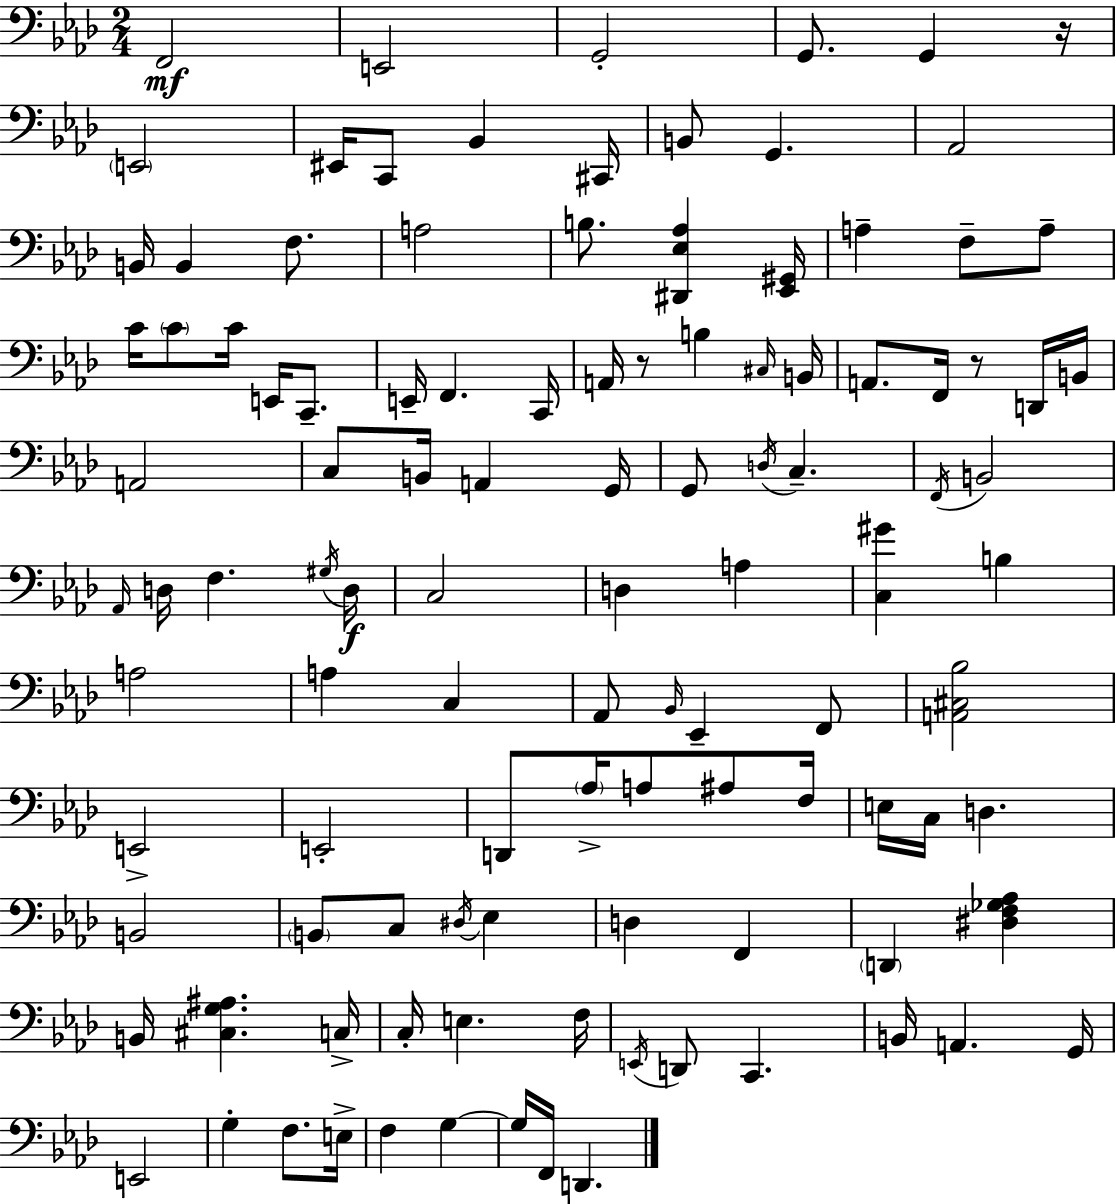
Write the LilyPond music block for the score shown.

{
  \clef bass
  \numericTimeSignature
  \time 2/4
  \key f \minor
  f,2\mf | e,2 | g,2-. | g,8. g,4 r16 | \break \parenthesize e,2 | eis,16 c,8 bes,4 cis,16 | b,8 g,4. | aes,2 | \break b,16 b,4 f8. | a2 | b8. <dis, ees aes>4 <ees, gis,>16 | a4-- f8-- a8-- | \break c'16 \parenthesize c'8 c'16 e,16 c,8.-- | e,16-- f,4. c,16 | a,16 r8 b4 \grace { cis16 } b,16 | a,8. f,16 r8 d,16 b,16 | \break a,2 | c8 b,16 a,4 g,16 | g,8 \acciaccatura { d16 } c4.-- | \acciaccatura { f,16 } b,2 | \break \grace { aes,16 } d16 f4. \acciaccatura { gis16 }\f d16 | c2 | d4 a4 | <c gis'>4 b4 | \break a2 | a4 c4 | aes,8 \grace { bes,16 } ees,4-- f,8 | <a, cis bes>2 | \break e,2-> | e,2-. | d,8 \parenthesize aes16-> a8 ais8 f16 | e16 c16 d4. | \break b,2 | \parenthesize b,8 c8 \acciaccatura { dis16 } ees4 | d4 f,4 | \parenthesize d,4 <dis f ges aes>4 | \break b,16 <cis g ais>4. c16-> | c16-. e4. f16 | \acciaccatura { e,16 } d,8 c,4. | b,16 a,4. g,16 | \break e,2 | g4-. f8. e16-> | f4 g4~ | g16 f,16 d,4. | \break \bar "|."
}